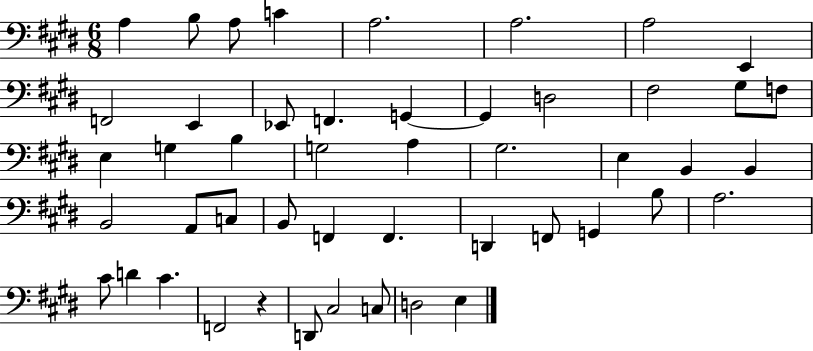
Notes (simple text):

A3/q B3/e A3/e C4/q A3/h. A3/h. A3/h E2/q F2/h E2/q Eb2/e F2/q. G2/q G2/q D3/h F#3/h G#3/e F3/e E3/q G3/q B3/q G3/h A3/q G#3/h. E3/q B2/q B2/q B2/h A2/e C3/e B2/e F2/q F2/q. D2/q F2/e G2/q B3/e A3/h. C#4/e D4/q C#4/q. F2/h R/q D2/e C#3/h C3/e D3/h E3/q